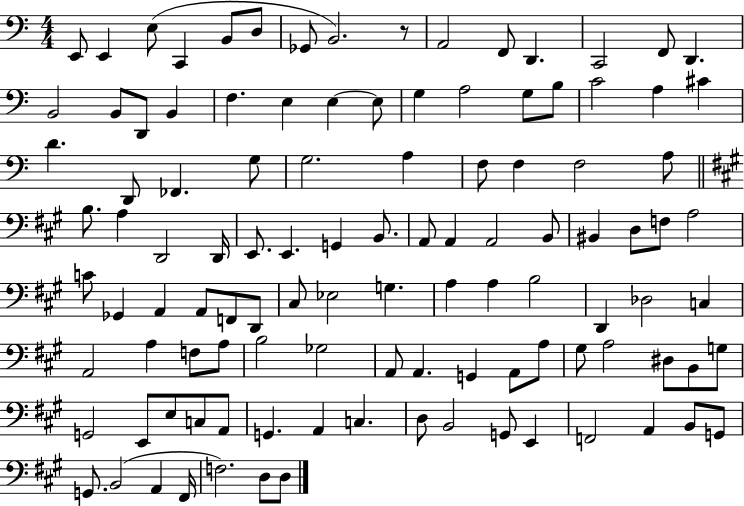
E2/e E2/q E3/e C2/q B2/e D3/e Gb2/e B2/h. R/e A2/h F2/e D2/q. C2/h F2/e D2/q. B2/h B2/e D2/e B2/q F3/q. E3/q E3/q E3/e G3/q A3/h G3/e B3/e C4/h A3/q C#4/q D4/q. D2/e Fb2/q. G3/e G3/h. A3/q F3/e F3/q F3/h A3/e B3/e. A3/q D2/h D2/s E2/e. E2/q. G2/q B2/e. A2/e A2/q A2/h B2/e B#2/q D3/e F3/e A3/h C4/e Gb2/q A2/q A2/e F2/e D2/e C#3/e Eb3/h G3/q. A3/q A3/q B3/h D2/q Db3/h C3/q A2/h A3/q F3/e A3/e B3/h Gb3/h A2/e A2/q. G2/q A2/e A3/e G#3/e A3/h D#3/e B2/e G3/e G2/h E2/e E3/e C3/e A2/e G2/q. A2/q C3/q. D3/e B2/h G2/e E2/q F2/h A2/q B2/e G2/e G2/e. B2/h A2/q F#2/s F3/h. D3/e D3/e